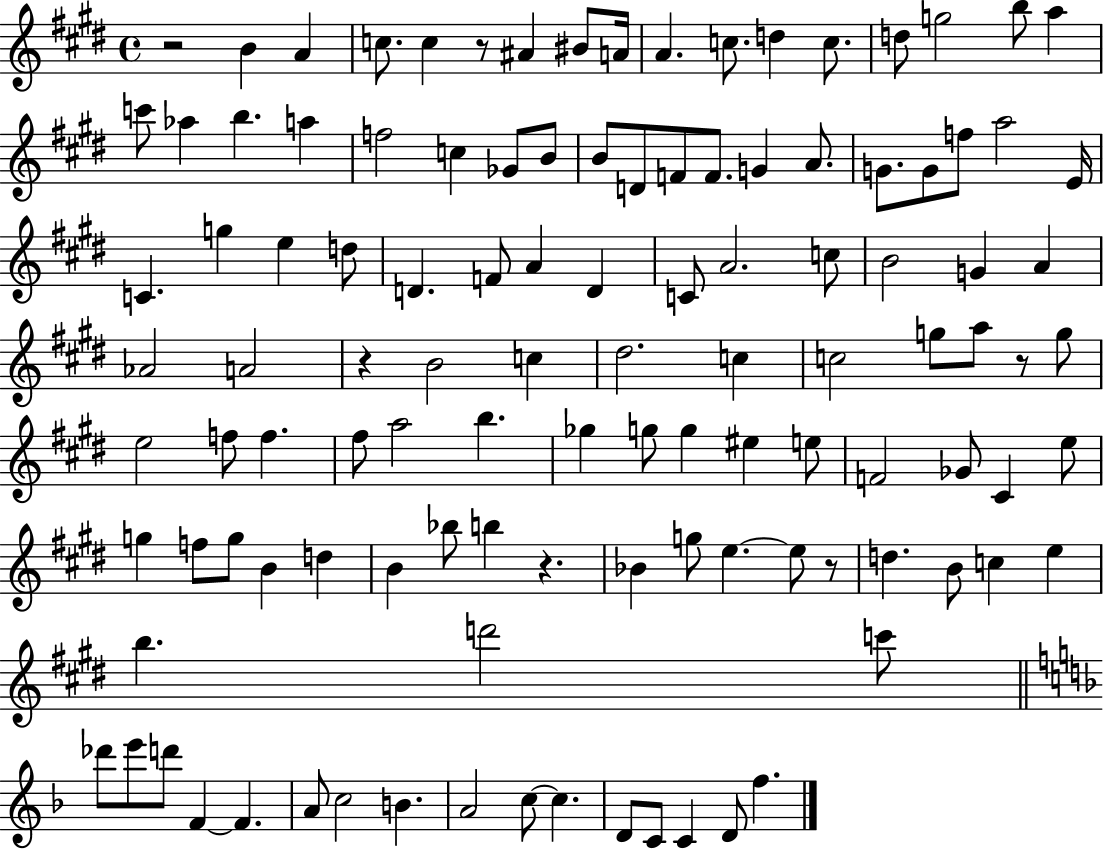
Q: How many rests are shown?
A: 6